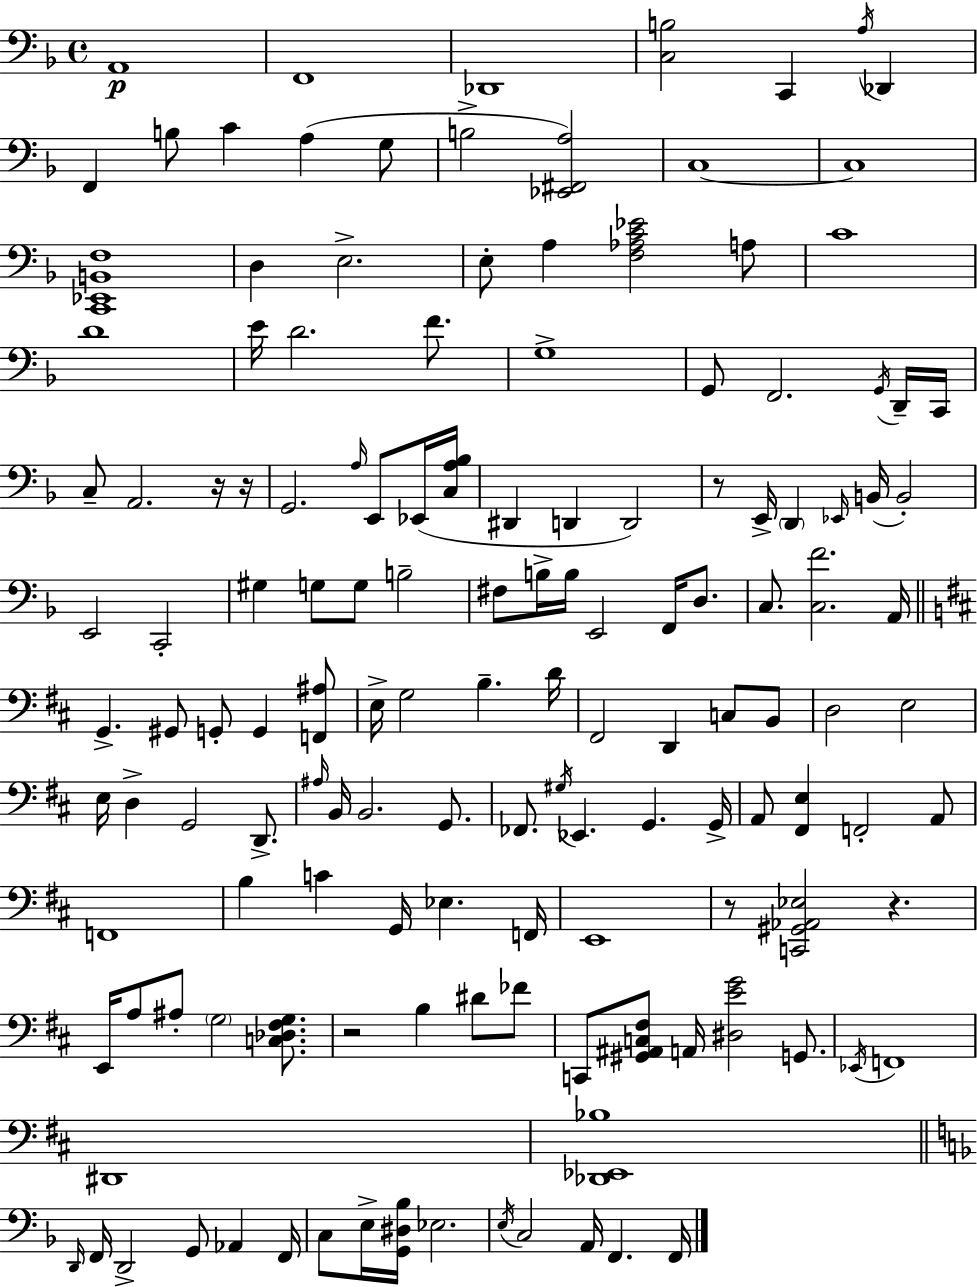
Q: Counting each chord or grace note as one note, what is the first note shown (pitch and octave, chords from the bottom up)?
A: A2